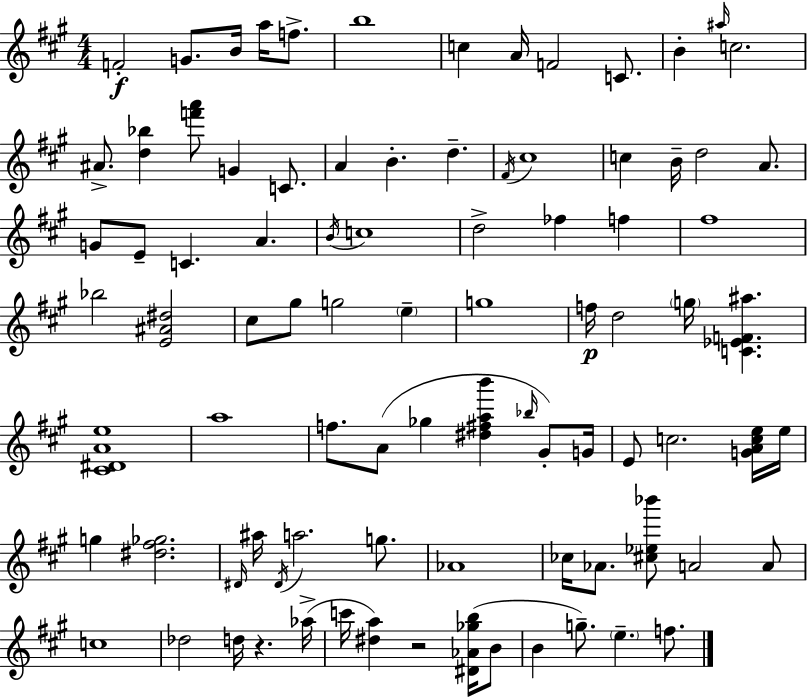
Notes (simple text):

F4/h G4/e. B4/s A5/s F5/e. B5/w C5/q A4/s F4/h C4/e. B4/q {A#5/s} C5/h. A#4/e. [D5,Bb5]/q [F6,A6]/e G4/q C4/e. A4/q B4/q. D5/q. {F#4/s} C#5/w C5/q B4/s D5/h A4/e. G4/e E4/e C4/q. A4/q. {B4/s} C5/w D5/h Fb5/q F5/q F#5/w Bb5/h [E4,A#4,D#5]/h C#5/e G#5/e G5/h E5/q G5/w F5/s D5/h G5/s [C4,Eb4,F4,A#5]/q. [C#4,D#4,A4,E5]/w A5/w F5/e. A4/e Gb5/q [D#5,F#5,A5,B6]/q {Bb5/s} G#4/e G4/s E4/e C5/h. [G4,A4,C5,E5]/s E5/s G5/q [D#5,F#5,Gb5]/h. {D#4/s} A#5/s {D#4/s} A5/h. G5/e. Ab4/w Cb5/s Ab4/e. [C#5,Eb5,Bb6]/e A4/h A4/e C5/w Db5/h D5/s R/q. Ab5/s C6/s [D#5,A5]/q R/h [D#4,Ab4,Gb5,B5]/s B4/e B4/q G5/e. E5/q. F5/e.